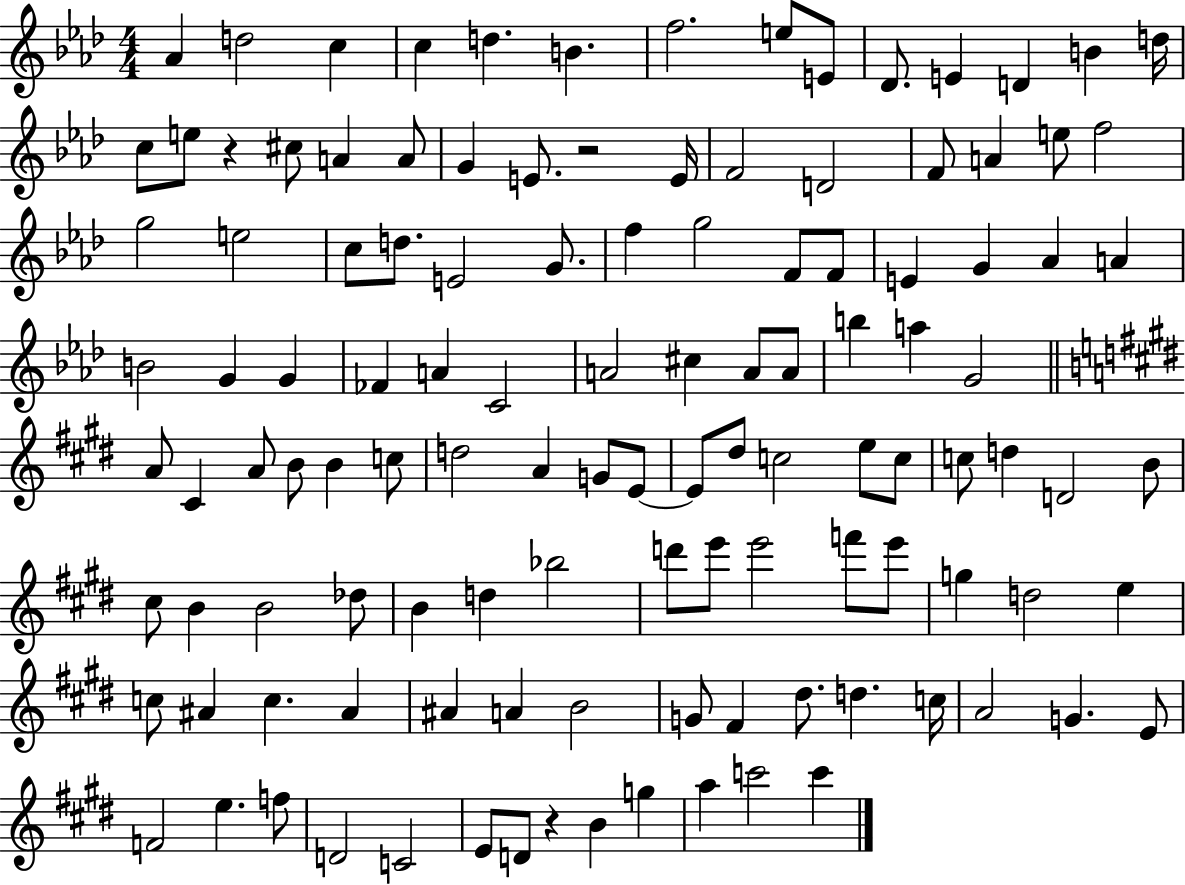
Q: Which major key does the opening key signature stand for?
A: Ab major